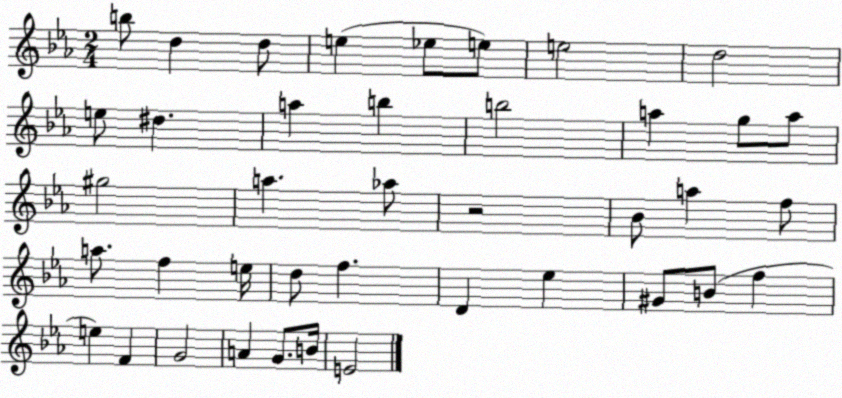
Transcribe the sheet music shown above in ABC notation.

X:1
T:
M:2/4
L:1/8
K:Eb
=b d2 d | (=e2 _e =e) | =e4 | d4 |
=e ^d3 | =a2 =b2 | =b4 | =a2 g =a |
^g4 | =a3 _a | z4 | B =a2 f |
=a3/2 f2 =e/2 | d f3 | D2 e2 | ^G (=B f2 |
=e2) F2 | G4 | =A2 G3/2 =B/2 | =E4 |]